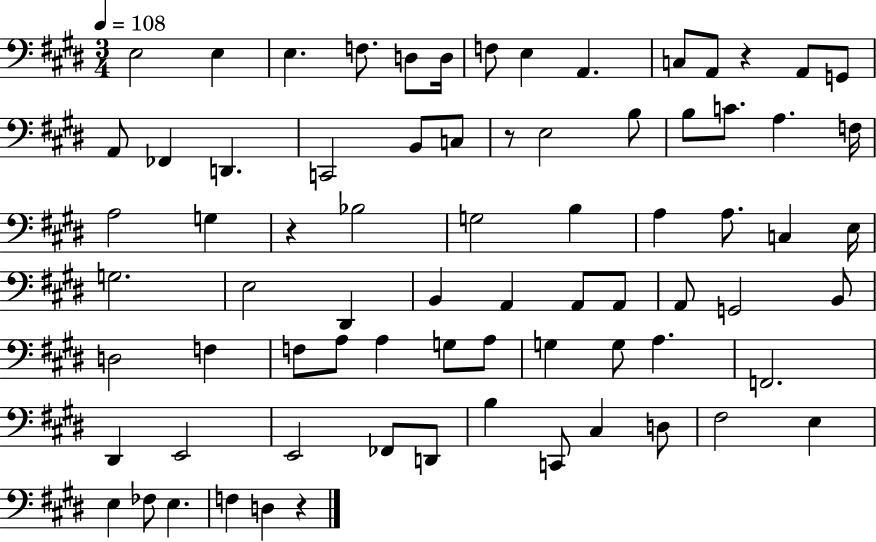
E3/h E3/q E3/q. F3/e. D3/e D3/s F3/e E3/q A2/q. C3/e A2/e R/q A2/e G2/e A2/e Fb2/q D2/q. C2/h B2/e C3/e R/e E3/h B3/e B3/e C4/e. A3/q. F3/s A3/h G3/q R/q Bb3/h G3/h B3/q A3/q A3/e. C3/q E3/s G3/h. E3/h D#2/q B2/q A2/q A2/e A2/e A2/e G2/h B2/e D3/h F3/q F3/e A3/e A3/q G3/e A3/e G3/q G3/e A3/q. F2/h. D#2/q E2/h E2/h Fb2/e D2/e B3/q C2/e C#3/q D3/e F#3/h E3/q E3/q Fb3/e E3/q. F3/q D3/q R/q